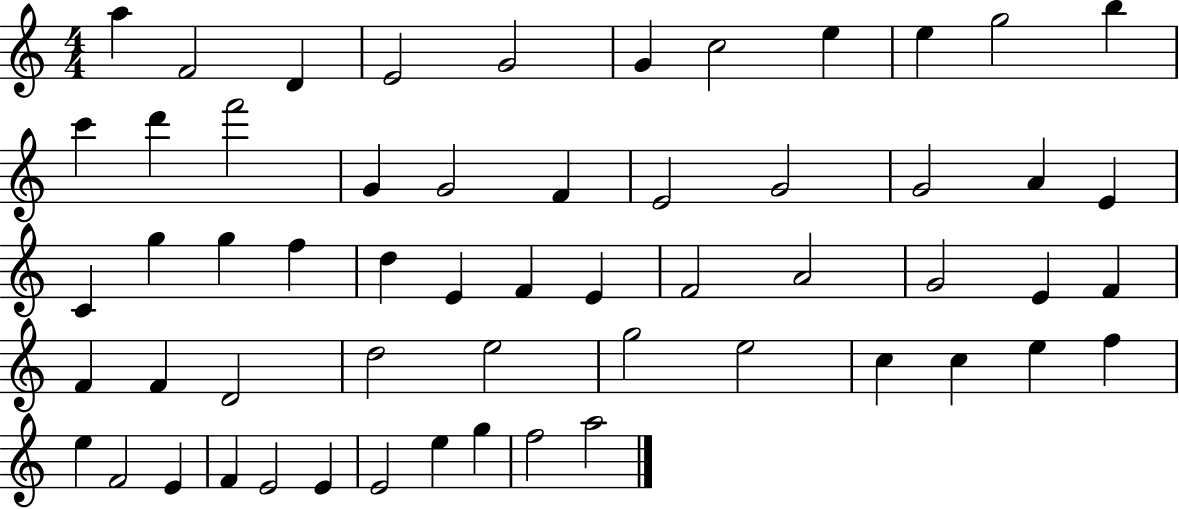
A5/q F4/h D4/q E4/h G4/h G4/q C5/h E5/q E5/q G5/h B5/q C6/q D6/q F6/h G4/q G4/h F4/q E4/h G4/h G4/h A4/q E4/q C4/q G5/q G5/q F5/q D5/q E4/q F4/q E4/q F4/h A4/h G4/h E4/q F4/q F4/q F4/q D4/h D5/h E5/h G5/h E5/h C5/q C5/q E5/q F5/q E5/q F4/h E4/q F4/q E4/h E4/q E4/h E5/q G5/q F5/h A5/h